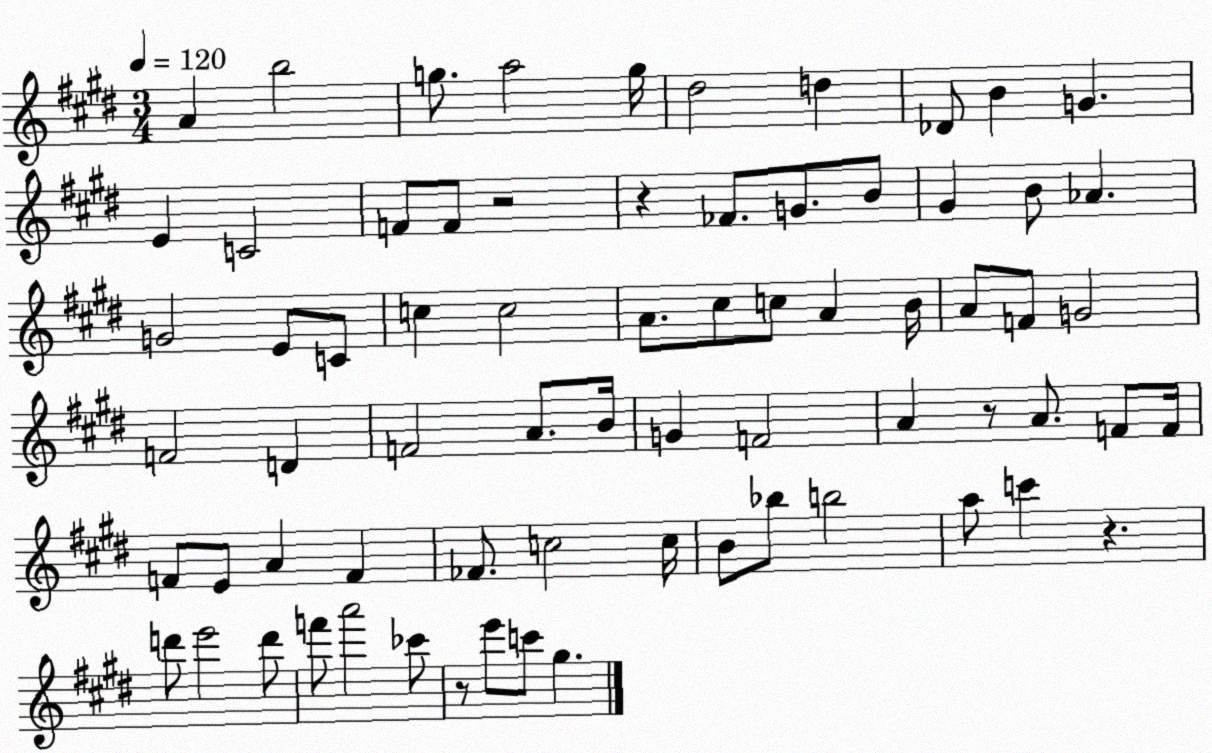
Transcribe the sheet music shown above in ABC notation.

X:1
T:
M:3/4
L:1/8
Q:1/4=120
K:E
A2 b4 | =g3/2 a4 =g/2 | d4 =d2 | _D B2 =G3 |
E2 =C4 | =F =F z4 | z2 _F3/2 =G3/2 B | G2 B _A3 |
=G4 E =C | =c2 =c4 | A3/2 c =c A2 B/2 | A =F =G4 |
=F4 =D2 | =F4 A3/2 B/2 | =G2 =F4 | A2 z A3/2 =F =F/2 |
=F E A2 =F2 | _F3/2 =c4 =c/2 | B _b =b4 | a =c'2 z3 |
=d' e'4 =d' | =f' a'4 _c' | z e' =c' g3 |]